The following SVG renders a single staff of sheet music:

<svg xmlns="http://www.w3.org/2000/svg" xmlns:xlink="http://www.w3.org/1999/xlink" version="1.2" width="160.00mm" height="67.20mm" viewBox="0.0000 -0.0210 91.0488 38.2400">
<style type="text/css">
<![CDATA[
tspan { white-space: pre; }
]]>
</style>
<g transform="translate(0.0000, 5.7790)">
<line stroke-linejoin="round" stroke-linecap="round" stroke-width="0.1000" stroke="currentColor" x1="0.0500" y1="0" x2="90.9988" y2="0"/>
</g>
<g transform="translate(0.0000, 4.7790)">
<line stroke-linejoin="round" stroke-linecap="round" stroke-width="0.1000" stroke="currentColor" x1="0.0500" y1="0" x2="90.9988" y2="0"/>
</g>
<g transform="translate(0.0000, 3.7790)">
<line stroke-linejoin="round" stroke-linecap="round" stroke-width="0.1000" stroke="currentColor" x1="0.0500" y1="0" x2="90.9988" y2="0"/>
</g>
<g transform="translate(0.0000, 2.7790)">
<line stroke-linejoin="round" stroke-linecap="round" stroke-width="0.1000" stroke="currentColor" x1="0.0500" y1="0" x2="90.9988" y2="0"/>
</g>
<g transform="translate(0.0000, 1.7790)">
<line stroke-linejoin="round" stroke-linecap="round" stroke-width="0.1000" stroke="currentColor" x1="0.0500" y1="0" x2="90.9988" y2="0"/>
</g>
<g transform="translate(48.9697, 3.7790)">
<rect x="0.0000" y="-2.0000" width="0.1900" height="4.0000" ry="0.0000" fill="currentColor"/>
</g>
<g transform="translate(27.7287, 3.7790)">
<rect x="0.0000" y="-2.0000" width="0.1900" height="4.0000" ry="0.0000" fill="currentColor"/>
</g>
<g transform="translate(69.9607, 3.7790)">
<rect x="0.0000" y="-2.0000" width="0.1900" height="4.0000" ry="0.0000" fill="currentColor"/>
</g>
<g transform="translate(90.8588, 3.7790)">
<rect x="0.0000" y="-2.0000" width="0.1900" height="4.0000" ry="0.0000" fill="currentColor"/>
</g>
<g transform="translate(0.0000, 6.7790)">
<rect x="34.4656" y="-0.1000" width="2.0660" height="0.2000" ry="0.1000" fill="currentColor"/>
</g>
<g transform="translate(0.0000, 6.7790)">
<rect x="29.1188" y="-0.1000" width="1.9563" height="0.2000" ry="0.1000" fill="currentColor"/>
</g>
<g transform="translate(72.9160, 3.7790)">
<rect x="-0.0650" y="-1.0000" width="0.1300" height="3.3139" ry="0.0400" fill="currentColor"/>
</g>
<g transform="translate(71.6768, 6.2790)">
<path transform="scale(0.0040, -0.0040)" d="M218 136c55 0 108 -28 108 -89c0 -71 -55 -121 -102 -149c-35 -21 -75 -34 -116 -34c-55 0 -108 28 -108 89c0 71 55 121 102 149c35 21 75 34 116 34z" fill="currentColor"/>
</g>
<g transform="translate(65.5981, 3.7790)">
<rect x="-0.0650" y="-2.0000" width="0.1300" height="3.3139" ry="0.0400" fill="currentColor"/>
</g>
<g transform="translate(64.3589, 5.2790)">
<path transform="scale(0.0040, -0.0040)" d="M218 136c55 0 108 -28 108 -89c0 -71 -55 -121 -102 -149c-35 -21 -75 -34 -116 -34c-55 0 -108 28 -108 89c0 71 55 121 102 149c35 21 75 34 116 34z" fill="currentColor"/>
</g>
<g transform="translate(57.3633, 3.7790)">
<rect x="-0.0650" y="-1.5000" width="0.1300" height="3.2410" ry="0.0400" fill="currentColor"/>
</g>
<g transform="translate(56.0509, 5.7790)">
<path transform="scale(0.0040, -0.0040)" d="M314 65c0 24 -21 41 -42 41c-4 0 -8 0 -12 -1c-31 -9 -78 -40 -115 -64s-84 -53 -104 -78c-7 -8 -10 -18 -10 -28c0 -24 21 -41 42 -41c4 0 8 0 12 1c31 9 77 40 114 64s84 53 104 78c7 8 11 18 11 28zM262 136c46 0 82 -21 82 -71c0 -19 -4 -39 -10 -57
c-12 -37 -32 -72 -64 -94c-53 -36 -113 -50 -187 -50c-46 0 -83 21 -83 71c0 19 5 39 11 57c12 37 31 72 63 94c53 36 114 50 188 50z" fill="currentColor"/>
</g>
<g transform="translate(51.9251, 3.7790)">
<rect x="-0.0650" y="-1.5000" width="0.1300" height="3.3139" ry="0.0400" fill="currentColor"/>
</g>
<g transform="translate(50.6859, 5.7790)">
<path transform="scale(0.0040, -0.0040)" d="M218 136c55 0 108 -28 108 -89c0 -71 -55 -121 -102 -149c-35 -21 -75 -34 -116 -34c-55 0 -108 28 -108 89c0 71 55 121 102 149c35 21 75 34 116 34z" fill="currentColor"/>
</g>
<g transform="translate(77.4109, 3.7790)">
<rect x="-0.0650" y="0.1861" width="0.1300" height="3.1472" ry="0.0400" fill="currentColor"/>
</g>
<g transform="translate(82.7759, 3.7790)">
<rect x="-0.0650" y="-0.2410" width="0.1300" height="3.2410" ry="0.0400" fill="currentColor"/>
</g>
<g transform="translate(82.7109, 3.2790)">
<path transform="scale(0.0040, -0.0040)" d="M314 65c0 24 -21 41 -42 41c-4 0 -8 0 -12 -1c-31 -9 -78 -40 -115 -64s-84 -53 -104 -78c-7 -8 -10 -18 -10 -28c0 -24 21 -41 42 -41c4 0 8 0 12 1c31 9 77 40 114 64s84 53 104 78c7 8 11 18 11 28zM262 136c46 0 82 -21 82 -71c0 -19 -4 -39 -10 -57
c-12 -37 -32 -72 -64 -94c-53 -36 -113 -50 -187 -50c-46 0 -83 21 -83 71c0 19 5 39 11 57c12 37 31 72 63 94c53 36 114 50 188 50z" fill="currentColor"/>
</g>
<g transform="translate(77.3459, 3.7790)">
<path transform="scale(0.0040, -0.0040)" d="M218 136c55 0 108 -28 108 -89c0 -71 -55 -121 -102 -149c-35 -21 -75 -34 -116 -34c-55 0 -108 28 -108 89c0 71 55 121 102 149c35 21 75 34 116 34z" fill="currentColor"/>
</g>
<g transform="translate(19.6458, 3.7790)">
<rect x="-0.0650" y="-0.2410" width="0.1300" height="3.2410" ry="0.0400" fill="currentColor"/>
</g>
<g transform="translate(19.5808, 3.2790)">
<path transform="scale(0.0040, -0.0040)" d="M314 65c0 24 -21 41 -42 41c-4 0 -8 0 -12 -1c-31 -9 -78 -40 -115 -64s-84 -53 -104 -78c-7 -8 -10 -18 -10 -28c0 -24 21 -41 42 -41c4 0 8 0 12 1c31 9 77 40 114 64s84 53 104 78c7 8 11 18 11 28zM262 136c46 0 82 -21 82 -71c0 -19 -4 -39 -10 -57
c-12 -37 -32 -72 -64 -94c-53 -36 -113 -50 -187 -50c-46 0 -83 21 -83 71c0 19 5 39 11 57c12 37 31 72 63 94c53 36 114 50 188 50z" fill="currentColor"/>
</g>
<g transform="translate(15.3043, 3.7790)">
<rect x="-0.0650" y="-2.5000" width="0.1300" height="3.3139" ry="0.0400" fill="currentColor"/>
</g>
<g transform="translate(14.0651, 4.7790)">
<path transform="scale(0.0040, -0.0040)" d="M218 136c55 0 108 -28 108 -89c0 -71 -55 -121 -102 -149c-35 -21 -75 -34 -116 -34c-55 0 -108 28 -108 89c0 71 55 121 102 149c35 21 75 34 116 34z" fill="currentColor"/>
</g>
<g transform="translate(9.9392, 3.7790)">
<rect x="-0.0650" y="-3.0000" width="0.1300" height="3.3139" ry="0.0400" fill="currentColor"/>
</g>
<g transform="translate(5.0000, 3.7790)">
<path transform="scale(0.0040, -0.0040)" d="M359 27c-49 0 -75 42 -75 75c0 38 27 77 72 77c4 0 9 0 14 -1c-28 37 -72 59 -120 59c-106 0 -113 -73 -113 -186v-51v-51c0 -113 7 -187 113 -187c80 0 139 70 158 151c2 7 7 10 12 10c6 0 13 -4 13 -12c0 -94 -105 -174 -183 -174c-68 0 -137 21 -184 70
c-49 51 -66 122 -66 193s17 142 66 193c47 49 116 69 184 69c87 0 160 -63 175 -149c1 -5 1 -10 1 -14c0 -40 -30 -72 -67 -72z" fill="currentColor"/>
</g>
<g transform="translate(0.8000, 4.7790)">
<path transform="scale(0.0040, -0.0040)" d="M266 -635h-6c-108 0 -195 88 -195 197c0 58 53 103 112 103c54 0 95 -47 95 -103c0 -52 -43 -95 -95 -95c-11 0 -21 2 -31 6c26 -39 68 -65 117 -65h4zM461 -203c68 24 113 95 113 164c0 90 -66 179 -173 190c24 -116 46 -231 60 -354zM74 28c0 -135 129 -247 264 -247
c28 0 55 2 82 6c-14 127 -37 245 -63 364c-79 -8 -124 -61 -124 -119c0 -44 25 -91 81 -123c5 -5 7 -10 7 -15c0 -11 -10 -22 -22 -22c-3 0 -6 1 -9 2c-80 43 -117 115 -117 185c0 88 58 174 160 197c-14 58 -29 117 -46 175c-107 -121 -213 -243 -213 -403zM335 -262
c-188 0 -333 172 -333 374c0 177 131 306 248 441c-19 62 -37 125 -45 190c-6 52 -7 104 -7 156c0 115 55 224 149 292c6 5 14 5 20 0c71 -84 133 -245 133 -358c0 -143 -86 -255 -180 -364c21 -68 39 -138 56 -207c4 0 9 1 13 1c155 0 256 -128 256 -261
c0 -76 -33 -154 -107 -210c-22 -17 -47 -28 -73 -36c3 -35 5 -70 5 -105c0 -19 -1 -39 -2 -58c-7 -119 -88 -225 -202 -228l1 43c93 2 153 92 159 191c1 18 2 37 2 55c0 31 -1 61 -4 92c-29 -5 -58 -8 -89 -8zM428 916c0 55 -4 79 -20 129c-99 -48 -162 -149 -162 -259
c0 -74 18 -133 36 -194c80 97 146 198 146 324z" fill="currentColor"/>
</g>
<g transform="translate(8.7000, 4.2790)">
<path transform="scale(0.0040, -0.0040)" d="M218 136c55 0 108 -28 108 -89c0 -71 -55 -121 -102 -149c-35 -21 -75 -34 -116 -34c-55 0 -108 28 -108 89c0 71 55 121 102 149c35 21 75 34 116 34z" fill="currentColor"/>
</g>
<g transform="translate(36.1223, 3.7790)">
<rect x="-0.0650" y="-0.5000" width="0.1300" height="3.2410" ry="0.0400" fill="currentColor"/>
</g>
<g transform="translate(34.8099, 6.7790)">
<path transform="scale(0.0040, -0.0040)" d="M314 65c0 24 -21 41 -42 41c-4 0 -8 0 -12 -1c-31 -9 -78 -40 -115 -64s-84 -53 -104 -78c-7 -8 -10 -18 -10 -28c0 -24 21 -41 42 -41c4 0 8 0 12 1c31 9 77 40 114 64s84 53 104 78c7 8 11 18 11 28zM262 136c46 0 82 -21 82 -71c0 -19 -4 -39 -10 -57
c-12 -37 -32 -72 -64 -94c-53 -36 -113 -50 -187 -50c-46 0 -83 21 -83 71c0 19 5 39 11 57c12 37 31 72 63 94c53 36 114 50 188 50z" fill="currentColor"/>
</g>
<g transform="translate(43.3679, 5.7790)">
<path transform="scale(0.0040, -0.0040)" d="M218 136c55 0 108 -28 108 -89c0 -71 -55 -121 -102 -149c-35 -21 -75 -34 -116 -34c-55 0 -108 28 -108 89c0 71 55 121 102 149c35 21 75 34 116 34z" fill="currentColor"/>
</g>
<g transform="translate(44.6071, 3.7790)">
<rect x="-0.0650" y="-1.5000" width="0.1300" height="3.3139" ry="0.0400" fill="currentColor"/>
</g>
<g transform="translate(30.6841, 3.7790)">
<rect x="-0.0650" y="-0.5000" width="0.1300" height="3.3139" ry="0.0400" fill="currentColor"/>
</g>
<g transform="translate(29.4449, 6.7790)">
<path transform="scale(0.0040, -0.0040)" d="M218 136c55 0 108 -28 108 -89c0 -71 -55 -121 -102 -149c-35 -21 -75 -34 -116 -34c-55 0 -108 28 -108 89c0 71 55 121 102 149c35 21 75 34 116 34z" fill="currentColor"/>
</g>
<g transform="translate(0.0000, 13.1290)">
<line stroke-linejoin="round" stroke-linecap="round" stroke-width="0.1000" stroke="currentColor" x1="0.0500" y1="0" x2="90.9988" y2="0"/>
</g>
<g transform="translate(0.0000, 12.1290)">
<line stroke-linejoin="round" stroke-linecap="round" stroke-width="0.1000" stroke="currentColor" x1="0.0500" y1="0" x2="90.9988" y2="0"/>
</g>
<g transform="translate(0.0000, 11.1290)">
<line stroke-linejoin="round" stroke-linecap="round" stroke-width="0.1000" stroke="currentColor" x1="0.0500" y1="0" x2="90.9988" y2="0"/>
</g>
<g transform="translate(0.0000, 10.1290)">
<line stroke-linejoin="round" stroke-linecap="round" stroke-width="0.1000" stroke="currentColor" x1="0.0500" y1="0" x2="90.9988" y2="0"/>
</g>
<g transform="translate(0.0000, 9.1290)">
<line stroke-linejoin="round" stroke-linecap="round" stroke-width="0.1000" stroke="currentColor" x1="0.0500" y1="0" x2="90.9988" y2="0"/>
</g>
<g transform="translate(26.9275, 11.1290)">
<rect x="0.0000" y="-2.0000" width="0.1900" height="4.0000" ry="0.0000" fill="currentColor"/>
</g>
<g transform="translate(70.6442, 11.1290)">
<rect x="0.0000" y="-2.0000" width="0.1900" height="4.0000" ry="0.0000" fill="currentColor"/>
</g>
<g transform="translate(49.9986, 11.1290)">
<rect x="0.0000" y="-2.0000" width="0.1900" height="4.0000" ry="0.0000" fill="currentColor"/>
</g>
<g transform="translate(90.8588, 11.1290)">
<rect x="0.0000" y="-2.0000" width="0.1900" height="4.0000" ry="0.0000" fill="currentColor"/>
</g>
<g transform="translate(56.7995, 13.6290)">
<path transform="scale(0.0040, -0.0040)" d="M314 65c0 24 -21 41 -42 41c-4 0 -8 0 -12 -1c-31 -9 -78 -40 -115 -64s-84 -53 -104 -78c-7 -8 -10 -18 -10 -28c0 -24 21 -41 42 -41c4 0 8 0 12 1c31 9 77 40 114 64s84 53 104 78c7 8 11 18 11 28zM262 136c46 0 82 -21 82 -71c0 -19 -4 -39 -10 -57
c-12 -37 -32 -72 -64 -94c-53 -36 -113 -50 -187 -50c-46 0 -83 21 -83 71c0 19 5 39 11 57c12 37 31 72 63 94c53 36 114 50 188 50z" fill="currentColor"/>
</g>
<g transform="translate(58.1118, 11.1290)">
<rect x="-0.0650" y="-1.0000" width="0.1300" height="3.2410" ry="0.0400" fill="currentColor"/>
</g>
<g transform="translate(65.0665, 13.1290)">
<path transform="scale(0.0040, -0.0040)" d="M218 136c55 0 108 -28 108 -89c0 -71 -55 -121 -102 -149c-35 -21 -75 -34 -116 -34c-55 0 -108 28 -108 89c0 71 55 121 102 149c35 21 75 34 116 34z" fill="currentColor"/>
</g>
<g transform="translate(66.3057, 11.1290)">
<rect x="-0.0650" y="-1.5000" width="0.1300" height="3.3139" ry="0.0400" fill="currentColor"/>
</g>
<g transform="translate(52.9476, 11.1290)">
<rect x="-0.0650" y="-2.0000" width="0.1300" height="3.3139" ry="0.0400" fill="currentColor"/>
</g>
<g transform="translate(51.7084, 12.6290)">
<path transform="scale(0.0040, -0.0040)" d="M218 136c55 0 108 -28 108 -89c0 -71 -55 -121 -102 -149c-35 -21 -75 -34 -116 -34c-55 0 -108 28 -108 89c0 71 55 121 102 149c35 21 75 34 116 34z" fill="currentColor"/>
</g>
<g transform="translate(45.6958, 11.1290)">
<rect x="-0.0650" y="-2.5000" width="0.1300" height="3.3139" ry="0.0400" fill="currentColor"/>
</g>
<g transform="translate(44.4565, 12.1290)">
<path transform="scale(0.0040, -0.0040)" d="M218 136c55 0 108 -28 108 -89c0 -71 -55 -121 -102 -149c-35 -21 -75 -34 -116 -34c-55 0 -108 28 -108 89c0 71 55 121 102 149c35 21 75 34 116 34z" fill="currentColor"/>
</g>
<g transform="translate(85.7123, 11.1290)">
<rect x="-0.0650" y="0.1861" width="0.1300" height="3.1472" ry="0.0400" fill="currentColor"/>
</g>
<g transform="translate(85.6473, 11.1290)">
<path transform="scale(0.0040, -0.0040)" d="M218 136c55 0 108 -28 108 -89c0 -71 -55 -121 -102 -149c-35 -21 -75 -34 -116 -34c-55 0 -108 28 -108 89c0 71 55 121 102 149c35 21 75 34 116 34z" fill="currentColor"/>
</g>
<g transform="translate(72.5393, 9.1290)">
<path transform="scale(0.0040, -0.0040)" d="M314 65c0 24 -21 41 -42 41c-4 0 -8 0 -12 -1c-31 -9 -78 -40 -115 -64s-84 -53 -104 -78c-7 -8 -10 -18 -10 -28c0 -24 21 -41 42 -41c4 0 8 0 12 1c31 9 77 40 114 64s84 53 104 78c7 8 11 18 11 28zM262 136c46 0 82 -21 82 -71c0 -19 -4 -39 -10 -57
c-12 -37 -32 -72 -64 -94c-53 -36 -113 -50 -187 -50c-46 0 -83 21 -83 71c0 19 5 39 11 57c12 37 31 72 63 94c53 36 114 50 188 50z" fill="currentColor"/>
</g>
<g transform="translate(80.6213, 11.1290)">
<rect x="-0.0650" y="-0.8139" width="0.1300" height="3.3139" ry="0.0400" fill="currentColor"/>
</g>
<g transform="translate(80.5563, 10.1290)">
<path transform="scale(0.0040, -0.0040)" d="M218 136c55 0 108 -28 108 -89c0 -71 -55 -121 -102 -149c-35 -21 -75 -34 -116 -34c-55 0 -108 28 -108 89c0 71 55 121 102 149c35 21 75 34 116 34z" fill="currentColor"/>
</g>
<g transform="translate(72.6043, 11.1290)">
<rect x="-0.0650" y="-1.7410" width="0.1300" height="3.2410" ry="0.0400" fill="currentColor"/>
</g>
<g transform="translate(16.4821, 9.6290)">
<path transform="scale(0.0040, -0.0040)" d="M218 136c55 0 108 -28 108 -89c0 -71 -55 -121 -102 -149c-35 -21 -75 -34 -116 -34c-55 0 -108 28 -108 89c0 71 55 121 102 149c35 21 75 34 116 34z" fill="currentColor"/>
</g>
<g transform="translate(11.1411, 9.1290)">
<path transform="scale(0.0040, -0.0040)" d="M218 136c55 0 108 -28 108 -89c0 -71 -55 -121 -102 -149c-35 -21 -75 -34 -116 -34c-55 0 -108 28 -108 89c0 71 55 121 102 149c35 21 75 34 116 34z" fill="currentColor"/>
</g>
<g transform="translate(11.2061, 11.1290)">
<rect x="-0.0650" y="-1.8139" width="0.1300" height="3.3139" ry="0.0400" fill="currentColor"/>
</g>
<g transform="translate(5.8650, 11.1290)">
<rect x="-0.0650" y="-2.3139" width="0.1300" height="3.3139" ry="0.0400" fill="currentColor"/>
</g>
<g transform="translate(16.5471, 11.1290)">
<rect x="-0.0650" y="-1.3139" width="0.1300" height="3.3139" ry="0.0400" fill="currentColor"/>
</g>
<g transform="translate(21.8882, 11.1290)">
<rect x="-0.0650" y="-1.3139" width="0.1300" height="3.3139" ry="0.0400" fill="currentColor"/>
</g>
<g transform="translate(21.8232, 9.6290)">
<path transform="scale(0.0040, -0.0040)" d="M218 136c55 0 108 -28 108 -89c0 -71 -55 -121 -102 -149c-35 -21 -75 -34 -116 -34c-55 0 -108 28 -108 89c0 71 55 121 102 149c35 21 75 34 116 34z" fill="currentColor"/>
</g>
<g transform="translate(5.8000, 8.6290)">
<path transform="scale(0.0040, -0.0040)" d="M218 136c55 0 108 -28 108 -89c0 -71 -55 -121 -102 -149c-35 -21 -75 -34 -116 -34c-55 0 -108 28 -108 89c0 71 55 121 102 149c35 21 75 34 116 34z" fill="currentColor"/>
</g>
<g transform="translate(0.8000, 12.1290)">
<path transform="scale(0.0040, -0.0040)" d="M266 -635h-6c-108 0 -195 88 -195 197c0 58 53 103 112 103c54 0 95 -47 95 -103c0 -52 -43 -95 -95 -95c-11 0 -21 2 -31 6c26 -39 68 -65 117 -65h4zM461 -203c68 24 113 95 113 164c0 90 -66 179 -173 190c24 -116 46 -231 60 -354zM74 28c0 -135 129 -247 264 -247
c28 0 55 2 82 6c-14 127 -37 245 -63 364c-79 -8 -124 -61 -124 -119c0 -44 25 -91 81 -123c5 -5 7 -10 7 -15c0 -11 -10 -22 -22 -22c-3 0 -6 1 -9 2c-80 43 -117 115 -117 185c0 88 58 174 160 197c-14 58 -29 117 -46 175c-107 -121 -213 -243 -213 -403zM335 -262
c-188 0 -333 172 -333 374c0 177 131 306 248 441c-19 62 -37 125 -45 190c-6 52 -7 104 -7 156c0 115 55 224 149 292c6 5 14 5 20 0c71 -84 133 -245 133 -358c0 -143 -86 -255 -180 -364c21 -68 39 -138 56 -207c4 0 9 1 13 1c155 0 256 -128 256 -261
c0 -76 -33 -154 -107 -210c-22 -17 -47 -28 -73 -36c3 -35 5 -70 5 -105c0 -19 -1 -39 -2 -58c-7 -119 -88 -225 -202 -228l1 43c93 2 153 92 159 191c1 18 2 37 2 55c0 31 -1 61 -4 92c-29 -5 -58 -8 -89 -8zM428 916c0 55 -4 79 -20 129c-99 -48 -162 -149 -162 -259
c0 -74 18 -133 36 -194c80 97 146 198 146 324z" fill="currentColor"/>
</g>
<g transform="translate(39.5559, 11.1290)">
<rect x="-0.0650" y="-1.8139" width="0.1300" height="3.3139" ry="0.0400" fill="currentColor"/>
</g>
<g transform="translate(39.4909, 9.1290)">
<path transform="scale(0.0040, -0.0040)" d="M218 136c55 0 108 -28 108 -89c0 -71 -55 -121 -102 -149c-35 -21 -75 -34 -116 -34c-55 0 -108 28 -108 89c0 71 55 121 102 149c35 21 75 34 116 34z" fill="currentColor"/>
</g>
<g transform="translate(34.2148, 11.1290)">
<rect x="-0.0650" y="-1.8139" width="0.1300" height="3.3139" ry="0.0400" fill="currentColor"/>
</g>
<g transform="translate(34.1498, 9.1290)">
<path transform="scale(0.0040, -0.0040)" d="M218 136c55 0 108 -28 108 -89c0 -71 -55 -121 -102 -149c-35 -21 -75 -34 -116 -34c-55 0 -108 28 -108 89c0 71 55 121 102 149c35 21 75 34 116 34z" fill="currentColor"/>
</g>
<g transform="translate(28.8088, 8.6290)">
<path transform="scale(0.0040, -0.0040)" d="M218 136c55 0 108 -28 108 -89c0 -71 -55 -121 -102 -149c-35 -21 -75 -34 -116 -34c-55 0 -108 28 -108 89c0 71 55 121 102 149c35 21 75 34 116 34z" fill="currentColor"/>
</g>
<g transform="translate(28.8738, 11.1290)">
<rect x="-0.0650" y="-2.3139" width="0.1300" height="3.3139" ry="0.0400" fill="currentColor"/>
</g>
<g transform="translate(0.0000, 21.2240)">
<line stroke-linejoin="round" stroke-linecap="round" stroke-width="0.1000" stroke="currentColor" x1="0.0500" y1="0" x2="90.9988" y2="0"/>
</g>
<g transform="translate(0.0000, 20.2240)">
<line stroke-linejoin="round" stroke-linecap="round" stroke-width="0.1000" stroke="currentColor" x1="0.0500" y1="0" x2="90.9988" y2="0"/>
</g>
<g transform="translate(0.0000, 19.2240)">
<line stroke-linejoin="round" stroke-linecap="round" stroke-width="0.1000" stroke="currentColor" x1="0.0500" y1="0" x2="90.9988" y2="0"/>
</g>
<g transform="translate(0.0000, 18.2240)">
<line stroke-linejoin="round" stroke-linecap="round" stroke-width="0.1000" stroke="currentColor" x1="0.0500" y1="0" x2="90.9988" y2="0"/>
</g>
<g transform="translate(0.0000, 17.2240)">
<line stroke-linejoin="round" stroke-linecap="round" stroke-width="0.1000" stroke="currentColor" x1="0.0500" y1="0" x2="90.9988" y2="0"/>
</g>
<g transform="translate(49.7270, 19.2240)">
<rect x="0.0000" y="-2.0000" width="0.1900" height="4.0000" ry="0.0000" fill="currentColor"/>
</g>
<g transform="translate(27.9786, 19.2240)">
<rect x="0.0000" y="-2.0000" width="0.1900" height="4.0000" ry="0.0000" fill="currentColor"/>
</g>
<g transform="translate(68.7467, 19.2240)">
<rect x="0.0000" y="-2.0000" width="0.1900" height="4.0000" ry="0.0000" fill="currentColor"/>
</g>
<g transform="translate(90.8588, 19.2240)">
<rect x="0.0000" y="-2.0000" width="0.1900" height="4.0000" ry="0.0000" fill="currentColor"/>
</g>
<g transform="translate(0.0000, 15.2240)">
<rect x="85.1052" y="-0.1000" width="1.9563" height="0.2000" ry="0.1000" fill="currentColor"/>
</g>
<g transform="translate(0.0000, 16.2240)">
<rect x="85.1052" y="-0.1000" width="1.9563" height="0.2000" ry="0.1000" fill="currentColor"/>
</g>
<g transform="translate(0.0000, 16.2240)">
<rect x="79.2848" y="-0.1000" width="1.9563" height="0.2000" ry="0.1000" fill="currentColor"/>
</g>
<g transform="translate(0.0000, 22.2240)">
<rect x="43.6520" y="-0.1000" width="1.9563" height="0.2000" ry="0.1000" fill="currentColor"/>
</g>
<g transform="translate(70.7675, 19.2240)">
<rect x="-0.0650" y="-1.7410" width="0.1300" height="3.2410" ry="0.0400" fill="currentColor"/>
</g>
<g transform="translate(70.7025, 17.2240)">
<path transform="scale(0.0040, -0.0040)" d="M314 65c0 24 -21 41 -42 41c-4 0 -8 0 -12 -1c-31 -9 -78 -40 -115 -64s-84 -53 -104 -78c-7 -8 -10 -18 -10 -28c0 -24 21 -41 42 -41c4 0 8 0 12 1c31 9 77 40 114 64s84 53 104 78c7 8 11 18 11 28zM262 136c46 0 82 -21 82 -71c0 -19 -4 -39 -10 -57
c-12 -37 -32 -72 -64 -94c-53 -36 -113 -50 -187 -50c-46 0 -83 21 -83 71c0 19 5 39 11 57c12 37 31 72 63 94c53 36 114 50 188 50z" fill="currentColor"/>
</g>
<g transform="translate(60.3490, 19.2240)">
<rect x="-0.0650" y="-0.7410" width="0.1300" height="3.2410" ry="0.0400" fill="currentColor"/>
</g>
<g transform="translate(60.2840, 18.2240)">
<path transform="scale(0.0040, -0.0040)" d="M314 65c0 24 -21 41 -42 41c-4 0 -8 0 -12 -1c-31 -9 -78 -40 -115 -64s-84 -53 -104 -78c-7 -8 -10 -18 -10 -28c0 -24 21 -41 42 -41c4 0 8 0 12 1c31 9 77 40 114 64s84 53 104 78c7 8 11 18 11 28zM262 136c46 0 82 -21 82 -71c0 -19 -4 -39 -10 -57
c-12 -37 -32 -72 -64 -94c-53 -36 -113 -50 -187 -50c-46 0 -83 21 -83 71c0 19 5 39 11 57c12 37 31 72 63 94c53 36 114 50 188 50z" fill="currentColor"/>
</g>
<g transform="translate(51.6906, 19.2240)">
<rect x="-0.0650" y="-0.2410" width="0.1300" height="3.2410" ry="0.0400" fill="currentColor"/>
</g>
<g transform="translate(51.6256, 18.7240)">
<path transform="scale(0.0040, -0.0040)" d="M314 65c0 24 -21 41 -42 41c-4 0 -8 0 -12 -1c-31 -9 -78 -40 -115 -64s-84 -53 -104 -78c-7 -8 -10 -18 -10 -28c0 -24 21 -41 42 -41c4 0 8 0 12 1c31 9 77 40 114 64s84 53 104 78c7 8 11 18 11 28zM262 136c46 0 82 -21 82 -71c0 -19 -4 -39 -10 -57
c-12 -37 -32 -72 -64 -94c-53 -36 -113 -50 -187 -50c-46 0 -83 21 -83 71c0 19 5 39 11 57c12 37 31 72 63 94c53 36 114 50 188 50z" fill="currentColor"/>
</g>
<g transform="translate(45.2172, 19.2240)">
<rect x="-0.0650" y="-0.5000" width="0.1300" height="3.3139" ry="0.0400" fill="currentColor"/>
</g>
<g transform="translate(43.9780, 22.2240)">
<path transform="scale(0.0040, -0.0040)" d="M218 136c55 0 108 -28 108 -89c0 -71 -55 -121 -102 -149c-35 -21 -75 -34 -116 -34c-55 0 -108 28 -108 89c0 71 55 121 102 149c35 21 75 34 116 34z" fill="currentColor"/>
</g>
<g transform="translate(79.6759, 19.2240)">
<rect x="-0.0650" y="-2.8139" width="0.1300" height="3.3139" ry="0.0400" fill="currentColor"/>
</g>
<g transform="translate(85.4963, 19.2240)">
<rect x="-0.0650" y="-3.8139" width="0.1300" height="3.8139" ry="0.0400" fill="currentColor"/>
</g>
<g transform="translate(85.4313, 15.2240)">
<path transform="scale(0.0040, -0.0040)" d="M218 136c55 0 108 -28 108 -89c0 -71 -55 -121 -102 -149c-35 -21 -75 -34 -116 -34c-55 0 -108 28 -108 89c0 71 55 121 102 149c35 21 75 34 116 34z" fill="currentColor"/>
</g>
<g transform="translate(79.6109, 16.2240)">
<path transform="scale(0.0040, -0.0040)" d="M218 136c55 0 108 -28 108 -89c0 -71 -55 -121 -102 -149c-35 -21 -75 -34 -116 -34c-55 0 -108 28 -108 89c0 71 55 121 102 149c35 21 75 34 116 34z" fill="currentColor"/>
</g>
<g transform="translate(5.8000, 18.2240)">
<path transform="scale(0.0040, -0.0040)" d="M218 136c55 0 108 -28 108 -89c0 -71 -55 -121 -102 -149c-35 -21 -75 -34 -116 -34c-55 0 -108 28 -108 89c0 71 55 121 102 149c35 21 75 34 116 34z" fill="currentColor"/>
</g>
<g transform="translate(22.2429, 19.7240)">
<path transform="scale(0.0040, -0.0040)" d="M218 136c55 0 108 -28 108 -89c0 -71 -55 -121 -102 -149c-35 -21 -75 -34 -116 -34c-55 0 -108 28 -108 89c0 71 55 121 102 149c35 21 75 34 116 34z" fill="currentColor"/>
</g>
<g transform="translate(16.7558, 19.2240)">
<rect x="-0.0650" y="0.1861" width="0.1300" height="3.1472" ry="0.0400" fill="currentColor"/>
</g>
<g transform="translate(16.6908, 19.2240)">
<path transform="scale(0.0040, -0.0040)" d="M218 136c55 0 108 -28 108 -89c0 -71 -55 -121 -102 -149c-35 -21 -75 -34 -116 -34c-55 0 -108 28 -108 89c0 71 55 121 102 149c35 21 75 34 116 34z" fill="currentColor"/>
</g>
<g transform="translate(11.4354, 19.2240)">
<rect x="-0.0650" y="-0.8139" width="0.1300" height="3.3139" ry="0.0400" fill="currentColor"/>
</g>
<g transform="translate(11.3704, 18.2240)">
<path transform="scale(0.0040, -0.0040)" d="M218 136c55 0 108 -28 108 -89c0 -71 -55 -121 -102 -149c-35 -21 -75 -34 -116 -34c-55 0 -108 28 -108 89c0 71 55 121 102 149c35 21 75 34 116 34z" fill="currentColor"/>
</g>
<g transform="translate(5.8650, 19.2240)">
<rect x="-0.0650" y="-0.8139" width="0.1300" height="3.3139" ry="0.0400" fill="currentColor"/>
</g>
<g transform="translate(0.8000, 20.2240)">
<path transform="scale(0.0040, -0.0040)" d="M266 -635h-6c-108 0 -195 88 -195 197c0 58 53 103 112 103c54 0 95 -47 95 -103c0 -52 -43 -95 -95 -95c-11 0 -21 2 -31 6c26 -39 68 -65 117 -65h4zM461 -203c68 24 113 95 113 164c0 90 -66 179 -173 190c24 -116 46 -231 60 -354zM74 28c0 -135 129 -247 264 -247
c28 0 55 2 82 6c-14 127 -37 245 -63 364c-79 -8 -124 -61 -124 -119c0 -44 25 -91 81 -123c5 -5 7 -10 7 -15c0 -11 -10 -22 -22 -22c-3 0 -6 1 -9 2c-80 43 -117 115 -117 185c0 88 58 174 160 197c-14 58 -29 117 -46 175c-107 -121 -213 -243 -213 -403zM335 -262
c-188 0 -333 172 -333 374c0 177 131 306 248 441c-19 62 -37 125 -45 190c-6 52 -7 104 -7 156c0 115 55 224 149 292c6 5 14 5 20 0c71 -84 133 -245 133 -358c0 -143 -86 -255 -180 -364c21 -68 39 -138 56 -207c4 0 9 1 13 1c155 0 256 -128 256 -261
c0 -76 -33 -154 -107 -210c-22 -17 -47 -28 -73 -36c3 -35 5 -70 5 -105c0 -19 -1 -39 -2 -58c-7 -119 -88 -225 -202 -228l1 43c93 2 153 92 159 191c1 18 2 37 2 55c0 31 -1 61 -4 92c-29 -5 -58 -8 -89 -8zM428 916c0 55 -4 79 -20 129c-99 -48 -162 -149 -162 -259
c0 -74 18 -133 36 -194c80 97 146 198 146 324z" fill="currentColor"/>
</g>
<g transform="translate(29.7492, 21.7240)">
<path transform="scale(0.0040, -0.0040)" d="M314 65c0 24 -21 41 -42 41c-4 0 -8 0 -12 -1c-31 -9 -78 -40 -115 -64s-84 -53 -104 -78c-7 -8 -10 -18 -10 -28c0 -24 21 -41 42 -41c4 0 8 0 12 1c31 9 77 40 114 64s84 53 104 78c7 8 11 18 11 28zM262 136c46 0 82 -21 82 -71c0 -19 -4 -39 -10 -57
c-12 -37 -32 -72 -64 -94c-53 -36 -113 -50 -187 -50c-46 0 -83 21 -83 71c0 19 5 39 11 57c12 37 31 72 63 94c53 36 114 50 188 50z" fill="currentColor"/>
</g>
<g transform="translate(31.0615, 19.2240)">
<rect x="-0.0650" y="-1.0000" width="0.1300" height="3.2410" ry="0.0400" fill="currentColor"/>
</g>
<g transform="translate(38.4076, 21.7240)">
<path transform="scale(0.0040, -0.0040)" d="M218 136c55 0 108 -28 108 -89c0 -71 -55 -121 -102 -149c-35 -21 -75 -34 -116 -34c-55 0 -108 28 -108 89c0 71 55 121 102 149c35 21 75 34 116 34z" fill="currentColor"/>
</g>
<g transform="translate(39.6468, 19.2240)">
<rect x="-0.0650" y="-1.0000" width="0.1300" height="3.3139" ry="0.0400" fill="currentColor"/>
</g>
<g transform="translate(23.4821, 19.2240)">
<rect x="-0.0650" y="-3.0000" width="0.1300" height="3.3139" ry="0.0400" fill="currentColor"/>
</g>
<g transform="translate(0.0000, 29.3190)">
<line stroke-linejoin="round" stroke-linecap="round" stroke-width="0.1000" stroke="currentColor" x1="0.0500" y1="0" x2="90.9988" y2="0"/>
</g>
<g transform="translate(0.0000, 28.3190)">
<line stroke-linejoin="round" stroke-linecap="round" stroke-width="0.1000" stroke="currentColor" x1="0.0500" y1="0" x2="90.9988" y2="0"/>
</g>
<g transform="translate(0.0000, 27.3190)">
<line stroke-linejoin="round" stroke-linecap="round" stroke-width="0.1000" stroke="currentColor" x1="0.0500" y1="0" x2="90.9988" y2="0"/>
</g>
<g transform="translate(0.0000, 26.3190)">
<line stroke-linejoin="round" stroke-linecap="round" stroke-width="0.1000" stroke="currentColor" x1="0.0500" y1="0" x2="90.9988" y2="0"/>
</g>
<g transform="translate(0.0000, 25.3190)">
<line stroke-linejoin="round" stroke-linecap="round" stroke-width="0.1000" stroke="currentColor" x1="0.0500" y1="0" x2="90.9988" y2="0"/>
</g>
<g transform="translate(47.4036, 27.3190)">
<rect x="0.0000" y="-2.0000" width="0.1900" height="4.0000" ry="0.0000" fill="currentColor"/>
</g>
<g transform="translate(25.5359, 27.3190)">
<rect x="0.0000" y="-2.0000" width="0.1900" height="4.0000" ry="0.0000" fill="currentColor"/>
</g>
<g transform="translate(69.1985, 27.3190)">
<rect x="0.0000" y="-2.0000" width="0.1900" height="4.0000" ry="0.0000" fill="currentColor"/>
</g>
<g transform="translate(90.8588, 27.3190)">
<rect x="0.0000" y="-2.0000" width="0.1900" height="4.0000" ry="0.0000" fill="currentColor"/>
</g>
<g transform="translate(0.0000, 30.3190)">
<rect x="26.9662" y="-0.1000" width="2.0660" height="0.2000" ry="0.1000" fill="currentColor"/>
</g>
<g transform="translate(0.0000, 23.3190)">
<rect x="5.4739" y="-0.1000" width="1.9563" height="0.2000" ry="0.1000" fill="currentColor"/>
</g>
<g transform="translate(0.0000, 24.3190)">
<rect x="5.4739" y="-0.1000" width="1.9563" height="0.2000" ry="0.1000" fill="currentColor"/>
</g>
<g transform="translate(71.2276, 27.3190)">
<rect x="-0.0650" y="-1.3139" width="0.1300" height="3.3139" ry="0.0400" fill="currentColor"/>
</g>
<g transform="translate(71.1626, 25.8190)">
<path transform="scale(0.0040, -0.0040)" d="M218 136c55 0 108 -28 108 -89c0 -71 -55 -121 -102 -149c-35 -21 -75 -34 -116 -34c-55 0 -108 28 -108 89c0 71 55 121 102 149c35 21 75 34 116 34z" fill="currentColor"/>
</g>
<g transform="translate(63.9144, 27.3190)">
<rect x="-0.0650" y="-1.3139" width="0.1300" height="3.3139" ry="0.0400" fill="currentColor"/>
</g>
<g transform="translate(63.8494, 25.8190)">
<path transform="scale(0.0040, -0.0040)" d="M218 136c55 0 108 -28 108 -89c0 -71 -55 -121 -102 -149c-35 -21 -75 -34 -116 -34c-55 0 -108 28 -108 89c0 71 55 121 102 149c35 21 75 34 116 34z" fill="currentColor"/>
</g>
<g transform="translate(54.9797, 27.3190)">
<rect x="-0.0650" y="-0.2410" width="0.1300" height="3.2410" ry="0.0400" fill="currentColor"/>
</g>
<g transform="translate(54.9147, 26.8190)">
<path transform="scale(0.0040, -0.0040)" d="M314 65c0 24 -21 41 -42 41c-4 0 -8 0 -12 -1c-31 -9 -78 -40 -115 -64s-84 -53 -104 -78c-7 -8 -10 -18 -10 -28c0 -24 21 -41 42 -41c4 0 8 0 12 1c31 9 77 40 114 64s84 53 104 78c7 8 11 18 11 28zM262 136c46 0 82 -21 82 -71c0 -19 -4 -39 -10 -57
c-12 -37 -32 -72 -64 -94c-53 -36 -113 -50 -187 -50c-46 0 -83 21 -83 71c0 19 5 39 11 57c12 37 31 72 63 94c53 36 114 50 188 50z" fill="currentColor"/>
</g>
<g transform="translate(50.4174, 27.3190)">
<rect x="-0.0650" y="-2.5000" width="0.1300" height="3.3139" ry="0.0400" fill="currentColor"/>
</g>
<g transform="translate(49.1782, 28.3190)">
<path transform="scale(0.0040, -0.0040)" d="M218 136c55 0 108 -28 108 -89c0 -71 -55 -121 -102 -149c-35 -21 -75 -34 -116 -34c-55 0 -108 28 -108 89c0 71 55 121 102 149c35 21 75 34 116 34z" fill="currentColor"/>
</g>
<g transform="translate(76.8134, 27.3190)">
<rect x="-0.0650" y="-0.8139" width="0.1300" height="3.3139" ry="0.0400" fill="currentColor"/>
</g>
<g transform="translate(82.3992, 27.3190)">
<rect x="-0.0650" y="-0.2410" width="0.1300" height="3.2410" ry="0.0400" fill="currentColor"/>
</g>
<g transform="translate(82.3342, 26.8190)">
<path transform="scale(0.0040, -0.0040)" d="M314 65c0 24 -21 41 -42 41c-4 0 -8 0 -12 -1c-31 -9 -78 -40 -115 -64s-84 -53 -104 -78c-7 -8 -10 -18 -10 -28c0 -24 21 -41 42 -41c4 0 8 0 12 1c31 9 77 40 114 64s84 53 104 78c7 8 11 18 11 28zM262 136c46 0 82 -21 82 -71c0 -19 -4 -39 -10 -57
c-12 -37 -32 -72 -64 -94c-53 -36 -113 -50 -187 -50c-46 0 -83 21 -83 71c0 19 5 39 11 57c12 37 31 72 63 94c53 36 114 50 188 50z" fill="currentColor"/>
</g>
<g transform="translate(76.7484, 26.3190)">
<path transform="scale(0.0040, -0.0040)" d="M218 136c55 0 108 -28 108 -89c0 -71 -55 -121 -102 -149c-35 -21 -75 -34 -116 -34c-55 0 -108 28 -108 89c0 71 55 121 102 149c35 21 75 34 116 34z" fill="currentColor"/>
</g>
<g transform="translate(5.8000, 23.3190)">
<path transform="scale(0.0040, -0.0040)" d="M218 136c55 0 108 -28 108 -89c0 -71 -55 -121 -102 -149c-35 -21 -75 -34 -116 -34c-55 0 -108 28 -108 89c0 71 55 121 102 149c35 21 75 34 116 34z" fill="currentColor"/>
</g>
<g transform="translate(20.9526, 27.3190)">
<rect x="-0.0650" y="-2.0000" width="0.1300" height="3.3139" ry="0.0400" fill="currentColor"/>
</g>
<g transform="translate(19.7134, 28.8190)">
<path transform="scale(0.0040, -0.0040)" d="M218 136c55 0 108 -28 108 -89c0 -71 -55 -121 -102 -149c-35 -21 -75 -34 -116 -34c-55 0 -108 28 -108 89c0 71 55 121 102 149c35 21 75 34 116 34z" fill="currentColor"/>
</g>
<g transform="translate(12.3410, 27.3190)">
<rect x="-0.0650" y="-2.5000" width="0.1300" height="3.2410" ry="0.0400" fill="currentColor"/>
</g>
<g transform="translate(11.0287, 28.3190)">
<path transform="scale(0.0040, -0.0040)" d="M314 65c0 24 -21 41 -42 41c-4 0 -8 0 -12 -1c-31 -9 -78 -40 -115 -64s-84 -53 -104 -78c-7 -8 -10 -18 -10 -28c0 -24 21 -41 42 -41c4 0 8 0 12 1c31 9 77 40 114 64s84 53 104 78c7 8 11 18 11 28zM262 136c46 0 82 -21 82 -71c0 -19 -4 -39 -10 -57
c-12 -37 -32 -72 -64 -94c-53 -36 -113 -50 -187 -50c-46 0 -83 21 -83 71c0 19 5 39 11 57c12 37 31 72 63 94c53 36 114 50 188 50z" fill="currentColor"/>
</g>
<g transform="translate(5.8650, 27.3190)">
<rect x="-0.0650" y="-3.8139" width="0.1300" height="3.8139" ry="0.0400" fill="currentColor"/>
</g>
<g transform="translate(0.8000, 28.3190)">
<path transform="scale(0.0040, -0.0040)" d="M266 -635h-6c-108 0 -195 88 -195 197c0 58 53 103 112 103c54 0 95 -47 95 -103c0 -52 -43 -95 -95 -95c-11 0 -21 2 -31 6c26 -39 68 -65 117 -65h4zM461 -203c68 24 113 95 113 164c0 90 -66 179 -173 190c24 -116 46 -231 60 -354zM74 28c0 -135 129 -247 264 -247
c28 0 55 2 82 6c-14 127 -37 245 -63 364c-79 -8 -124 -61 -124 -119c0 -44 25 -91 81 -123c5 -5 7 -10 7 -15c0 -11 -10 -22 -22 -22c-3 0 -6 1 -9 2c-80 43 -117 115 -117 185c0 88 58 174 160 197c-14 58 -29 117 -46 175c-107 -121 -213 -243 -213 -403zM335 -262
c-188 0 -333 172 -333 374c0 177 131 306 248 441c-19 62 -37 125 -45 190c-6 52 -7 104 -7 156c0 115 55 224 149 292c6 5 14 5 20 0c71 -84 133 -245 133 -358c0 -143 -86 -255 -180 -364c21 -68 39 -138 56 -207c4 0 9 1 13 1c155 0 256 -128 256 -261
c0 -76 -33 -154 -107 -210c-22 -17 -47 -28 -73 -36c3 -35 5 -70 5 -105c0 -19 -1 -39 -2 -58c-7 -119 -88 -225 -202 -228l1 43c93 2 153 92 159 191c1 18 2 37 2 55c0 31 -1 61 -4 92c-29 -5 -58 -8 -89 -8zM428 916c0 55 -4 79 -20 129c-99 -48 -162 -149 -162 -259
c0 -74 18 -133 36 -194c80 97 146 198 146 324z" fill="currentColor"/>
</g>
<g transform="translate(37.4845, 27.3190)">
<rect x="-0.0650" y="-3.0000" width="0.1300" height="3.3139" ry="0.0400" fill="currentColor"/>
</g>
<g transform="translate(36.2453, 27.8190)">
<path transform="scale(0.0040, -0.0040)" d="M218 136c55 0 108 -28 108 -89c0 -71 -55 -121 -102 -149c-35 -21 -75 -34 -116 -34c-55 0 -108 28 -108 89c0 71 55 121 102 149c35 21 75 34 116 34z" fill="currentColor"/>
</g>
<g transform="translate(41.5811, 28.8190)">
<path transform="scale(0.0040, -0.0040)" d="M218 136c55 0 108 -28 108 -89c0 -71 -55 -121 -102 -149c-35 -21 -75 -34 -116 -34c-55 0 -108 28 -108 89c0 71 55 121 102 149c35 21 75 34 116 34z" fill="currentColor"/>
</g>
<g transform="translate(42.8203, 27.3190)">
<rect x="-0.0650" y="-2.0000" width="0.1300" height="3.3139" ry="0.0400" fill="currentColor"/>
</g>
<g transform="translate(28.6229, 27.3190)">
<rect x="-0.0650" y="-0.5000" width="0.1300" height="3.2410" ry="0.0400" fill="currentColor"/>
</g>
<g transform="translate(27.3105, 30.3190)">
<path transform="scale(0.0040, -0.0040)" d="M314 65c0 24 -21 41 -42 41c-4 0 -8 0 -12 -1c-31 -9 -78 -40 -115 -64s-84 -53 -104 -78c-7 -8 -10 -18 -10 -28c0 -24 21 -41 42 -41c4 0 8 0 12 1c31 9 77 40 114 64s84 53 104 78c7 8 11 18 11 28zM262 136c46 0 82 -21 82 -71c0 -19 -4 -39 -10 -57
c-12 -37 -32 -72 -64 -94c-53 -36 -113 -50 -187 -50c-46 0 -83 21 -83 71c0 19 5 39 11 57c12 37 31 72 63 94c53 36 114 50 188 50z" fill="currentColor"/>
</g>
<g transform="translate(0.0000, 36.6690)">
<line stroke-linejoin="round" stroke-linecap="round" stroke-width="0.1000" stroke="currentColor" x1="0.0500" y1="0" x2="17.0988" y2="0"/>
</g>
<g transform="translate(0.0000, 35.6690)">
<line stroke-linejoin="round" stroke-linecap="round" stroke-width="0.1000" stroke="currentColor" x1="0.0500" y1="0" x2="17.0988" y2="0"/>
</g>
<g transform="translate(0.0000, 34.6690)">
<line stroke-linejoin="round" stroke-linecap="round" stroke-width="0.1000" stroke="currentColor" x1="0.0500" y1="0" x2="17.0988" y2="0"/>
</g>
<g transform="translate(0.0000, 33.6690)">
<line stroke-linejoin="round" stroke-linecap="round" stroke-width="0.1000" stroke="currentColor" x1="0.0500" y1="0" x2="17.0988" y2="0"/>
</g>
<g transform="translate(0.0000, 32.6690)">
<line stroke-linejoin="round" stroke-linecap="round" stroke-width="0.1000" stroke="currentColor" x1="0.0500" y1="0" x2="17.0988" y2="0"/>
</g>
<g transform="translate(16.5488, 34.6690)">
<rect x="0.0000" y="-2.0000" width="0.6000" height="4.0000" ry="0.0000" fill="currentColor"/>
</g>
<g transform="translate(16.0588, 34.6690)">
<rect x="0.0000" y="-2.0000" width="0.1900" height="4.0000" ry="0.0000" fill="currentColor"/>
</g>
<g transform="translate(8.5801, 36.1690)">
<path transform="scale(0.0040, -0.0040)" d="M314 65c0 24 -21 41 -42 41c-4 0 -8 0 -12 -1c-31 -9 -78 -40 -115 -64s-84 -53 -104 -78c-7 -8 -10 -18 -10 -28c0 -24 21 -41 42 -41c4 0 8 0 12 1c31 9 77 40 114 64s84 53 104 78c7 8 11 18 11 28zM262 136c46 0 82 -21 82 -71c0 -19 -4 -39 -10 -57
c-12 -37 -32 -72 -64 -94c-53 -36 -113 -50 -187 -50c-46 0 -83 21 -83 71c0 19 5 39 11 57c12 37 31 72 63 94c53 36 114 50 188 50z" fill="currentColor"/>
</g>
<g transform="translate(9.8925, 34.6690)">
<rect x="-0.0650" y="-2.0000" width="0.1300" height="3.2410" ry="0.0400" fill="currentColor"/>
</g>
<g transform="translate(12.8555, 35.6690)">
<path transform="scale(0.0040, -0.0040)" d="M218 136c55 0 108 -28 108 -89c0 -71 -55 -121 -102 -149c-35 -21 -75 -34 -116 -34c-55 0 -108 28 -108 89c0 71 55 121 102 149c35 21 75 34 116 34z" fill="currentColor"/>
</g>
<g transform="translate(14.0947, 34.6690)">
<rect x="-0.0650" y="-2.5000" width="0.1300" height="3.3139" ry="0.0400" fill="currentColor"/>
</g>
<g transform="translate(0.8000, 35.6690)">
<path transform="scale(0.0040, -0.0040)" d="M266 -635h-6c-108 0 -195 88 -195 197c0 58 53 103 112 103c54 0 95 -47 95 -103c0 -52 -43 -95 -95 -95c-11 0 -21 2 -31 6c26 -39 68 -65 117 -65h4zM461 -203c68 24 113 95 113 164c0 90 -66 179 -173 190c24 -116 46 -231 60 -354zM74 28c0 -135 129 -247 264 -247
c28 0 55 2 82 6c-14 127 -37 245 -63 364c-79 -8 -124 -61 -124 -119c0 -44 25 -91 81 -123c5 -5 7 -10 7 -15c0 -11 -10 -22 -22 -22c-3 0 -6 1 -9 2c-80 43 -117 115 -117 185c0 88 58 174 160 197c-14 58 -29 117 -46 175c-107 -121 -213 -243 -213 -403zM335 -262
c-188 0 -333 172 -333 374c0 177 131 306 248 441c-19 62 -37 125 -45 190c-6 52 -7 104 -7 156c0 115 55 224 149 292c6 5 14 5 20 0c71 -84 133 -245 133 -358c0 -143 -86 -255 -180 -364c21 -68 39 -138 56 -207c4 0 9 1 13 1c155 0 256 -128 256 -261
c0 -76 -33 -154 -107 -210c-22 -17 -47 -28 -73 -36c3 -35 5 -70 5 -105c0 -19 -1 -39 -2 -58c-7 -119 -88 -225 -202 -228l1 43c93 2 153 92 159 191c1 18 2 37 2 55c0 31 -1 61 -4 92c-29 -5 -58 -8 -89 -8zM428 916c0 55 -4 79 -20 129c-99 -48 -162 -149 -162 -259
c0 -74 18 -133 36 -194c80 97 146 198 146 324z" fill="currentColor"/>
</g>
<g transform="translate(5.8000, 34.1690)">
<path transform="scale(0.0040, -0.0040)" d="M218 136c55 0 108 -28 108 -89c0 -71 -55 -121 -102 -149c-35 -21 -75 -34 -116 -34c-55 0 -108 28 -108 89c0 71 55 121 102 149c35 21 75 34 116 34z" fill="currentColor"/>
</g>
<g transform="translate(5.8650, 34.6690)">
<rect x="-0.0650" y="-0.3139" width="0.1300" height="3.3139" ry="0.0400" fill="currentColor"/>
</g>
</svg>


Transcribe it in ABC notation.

X:1
T:
M:C
L:1/8
K:C
A2 G2 c4 | C2 C4 E2 | E2 E4 F2 | D2 B2 c4 |
g2 f2 e2 e2 | g2 f2 f2 G2 | F2 D4 E2 | f4 d2 B2 |
d2 d2 B2 A2 | D4 D2 C2 | c4 d4 | f4 a2 c'2 |
c'2 G4 F2 | C4 A2 F2 | G2 c4 e2 | e2 d2 c4 |
c2 F4 G2 |]